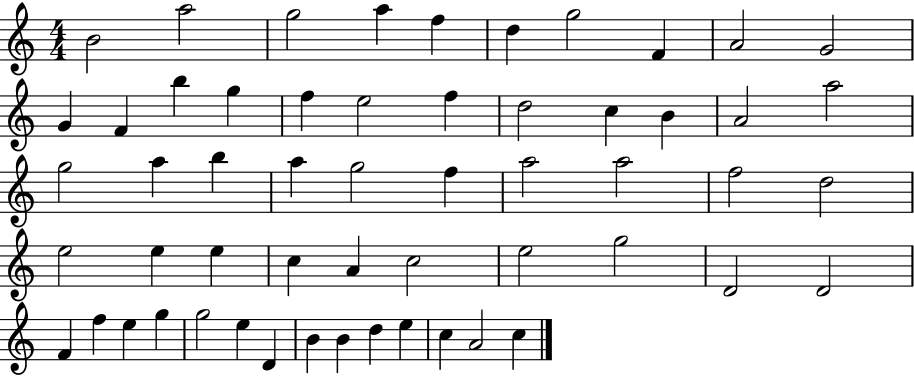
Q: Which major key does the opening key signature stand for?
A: C major